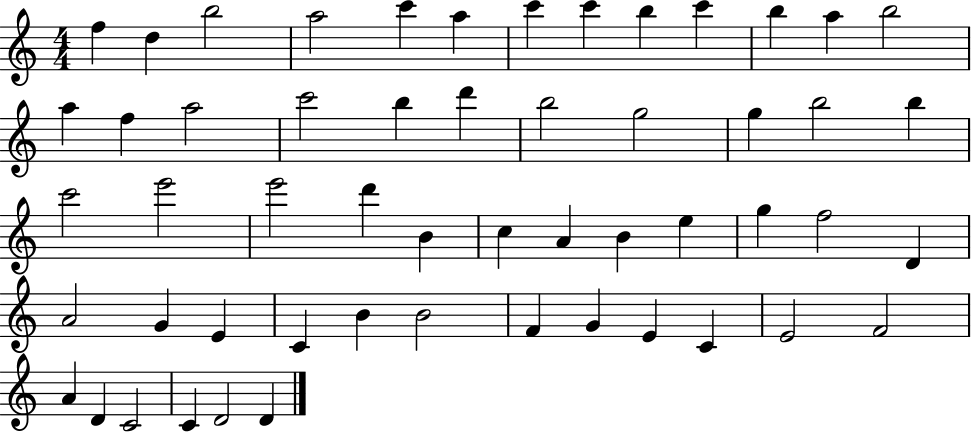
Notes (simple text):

F5/q D5/q B5/h A5/h C6/q A5/q C6/q C6/q B5/q C6/q B5/q A5/q B5/h A5/q F5/q A5/h C6/h B5/q D6/q B5/h G5/h G5/q B5/h B5/q C6/h E6/h E6/h D6/q B4/q C5/q A4/q B4/q E5/q G5/q F5/h D4/q A4/h G4/q E4/q C4/q B4/q B4/h F4/q G4/q E4/q C4/q E4/h F4/h A4/q D4/q C4/h C4/q D4/h D4/q